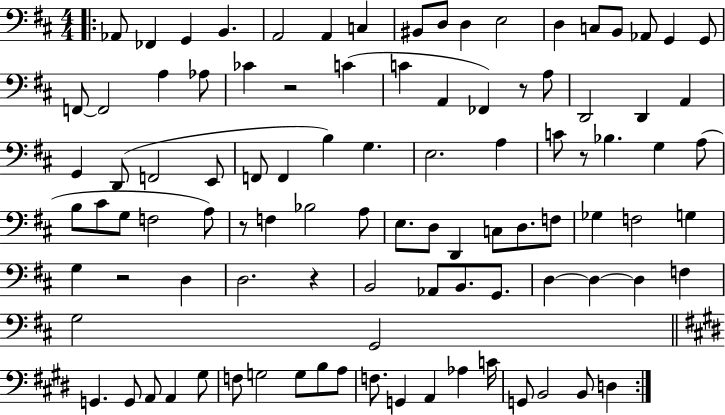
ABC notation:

X:1
T:
M:4/4
L:1/8
K:D clef=bass
|: _A,, _F,,2 G,,2 B,,3 | A,,4 A,,2 =C,2 | ^B,, D, D,2 E,4 | D,2 =C, B,, _A,, G,,2 G,, |
=F,,- =F,,4 A,2 _A, | _C2 z4 (=C2 | =C2 A,,2 _F,,2) z A, | D,,4 D,,2 A,,2 |
G,,2 (D,, =F,,4 E,, | =F,, =F,,2 B,2) G,3 | E,6 A,2 | =C z _B,3 G,2 (A, |
B, C G, =F,4 A,) | z =F,2 _B,4 A, | E,3/2 D, D,,2 =C, D,3/2 =F, | _G,2 =F,4 =G,2 |
G,2 z4 D,2 | D,6 z2 | B,,4 _A,, B,,3/2 G,,3/2 | D,2- D,2- D,2 =F,2 |
G,4 G,,4 ||
K:E clef=bass
=G,,3 =G,, A,, A,,2 ^G, | =F, =G,4 =G, B, A, | =F,3/2 =G,,2 A,,2 _A,2 =C/2 | =G,, B,,4 B,, =D,2 :|